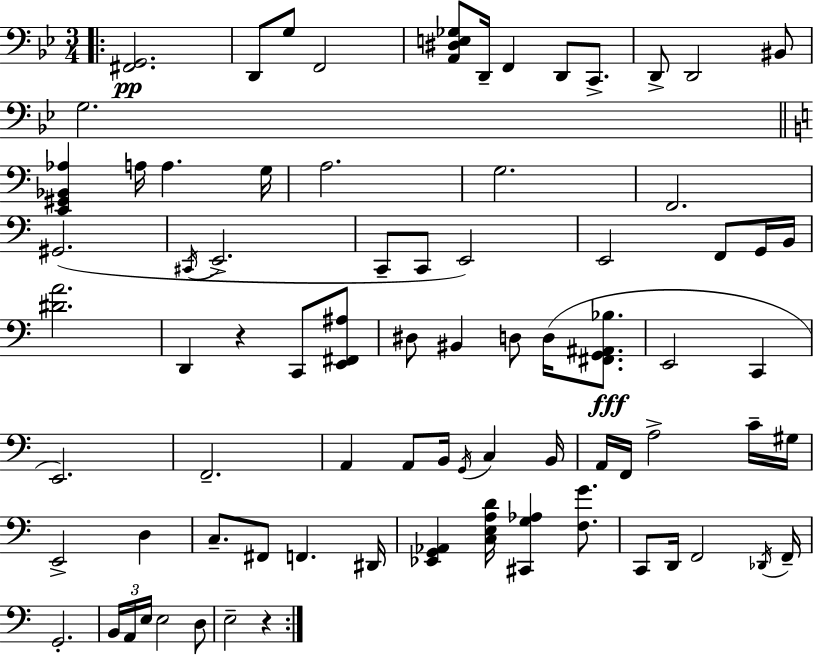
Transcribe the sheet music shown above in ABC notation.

X:1
T:
M:3/4
L:1/8
K:Gm clef=bass
|: !pp![^F,,G,,]6 | D,, G, F,,4 | [A,,^D,=E,_G,] !tenuto!=D,,/2 F,,2 =D,, !accent!C,,3/2 | !accent!D,, D,,4 ^B,, |
G,6 ||
K:C clef=bass
[E,,^G,,_B,,_A,]2 =A,/2 =A,3 =G,/2 | A,6 | G,6 | F,,6 |
(^G,,6 | {/^C,,/2} !accent!E,,6 | !tenuto!C,, C,, E,,4) | E,,4 F,, G,,/2 B,,/2 |
[^DA]6 | D,,2 z2 C,, [E,,^F,,^A,] | ^D, ^B,,2 =D, (=D,/2 !fff![^F,,G,,^A,,_B,]3/2 | E,,4 C,,2 |
E,,6) | !tenuto!F,,6 | A,,2 A,, B,,/2 {/G,,/2} C,2 B,,/2 | A,,/2 F,,/2 !accent!A,4 !tenuto!C/2 ^G,/2 |
!accent!E,,4 D,2 | !tenuto!C,3/2 ^F,, =F,,3 ^D,,/2 | [_E,,G,,_A,,]2 [C,=E,=A,D]/2 [^C,,G,_A,]2 [F,G]3/2 | C,, D,,/2 F,,4 {/_D,,/2} !tenuto!F,,/2 |
.G,,6 | (3B,,/2 A,,/2 E,/2 E,4 D, | !tenuto!E,4 z2 :|